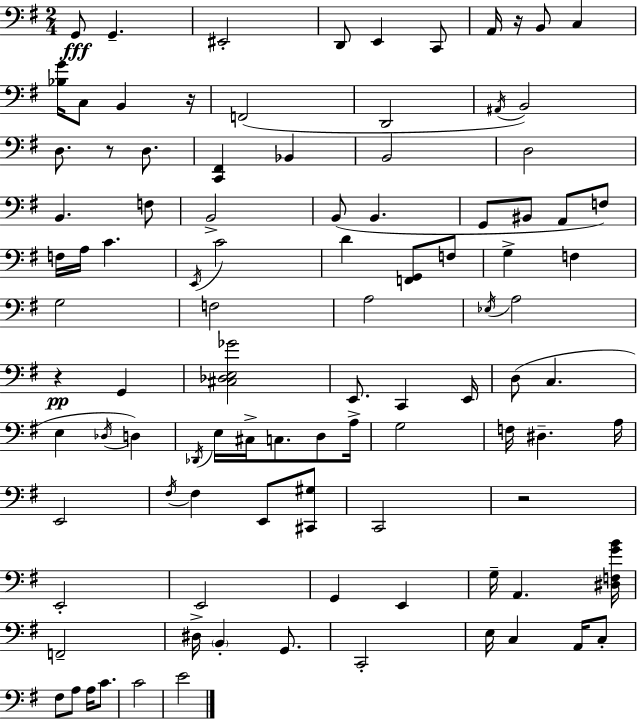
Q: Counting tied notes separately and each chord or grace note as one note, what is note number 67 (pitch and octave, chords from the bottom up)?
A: E2